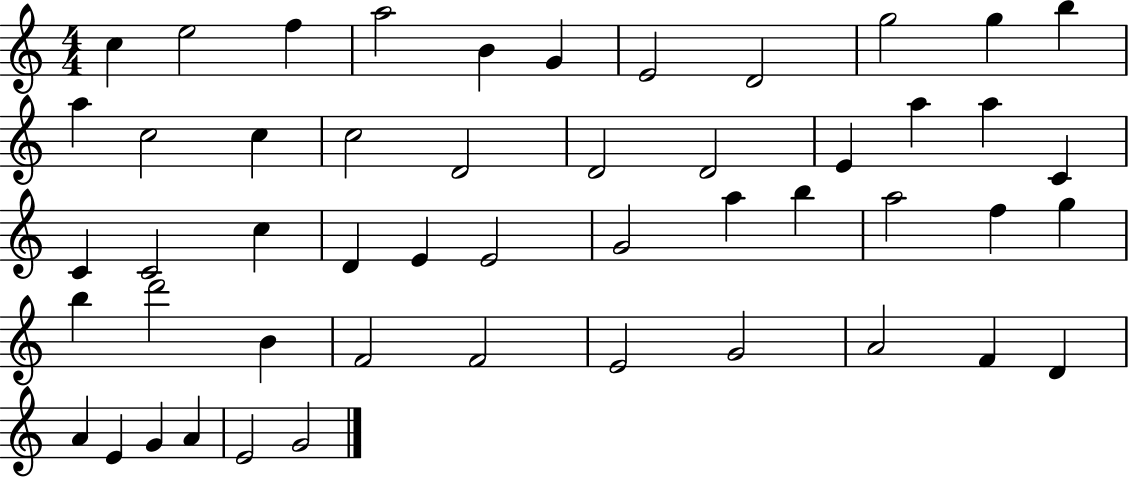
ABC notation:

X:1
T:
M:4/4
L:1/8
K:C
c2 e4 f2 | a4 B2 G2 | E4 D4 | g4 g2 b2 |
a2 c4 c2 | c4 D4 | D4 D4 | E2 a2 a2 C2 |
C2 C4 c2 | D2 E2 E4 | G4 a2 b2 | a4 f2 g2 |
b2 d'4 B2 | F4 F4 | E4 G4 | A4 F2 D2 |
A2 E2 G2 A2 | E4 G4 |]